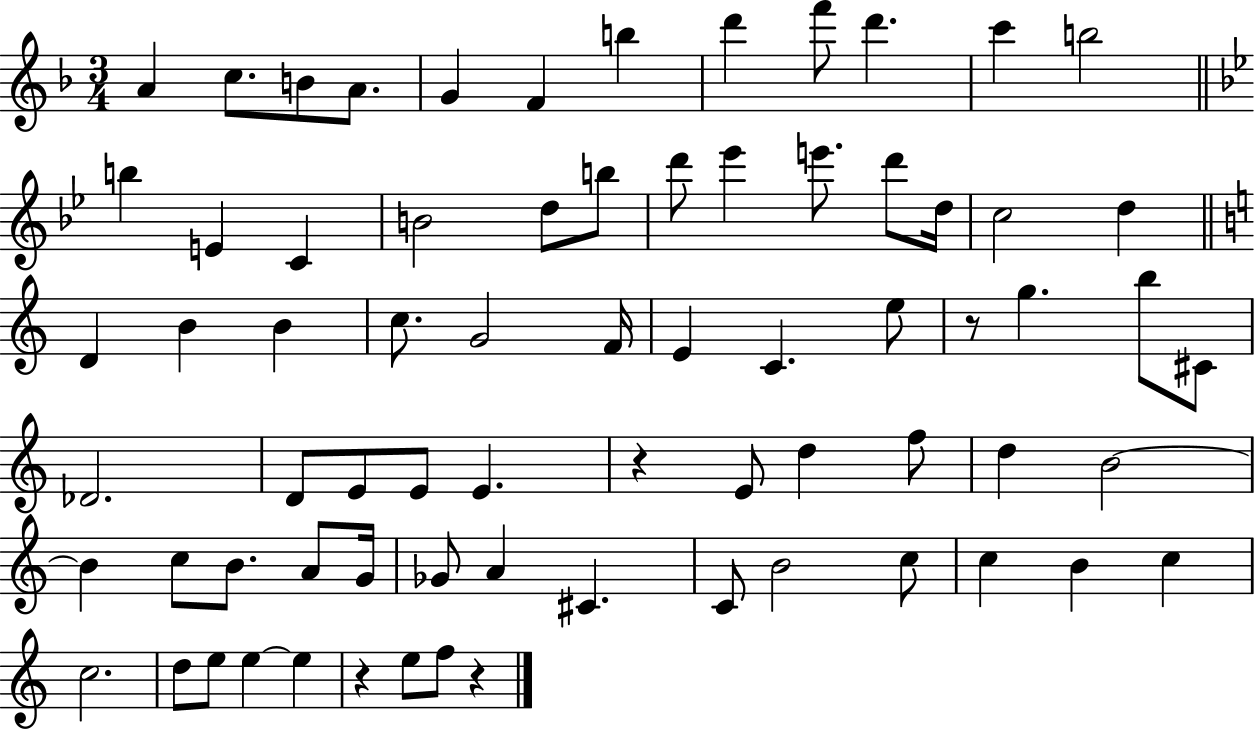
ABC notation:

X:1
T:
M:3/4
L:1/8
K:F
A2 c3/2 =B A3/2 | G2 F2 =b2 | d'2 f' d'3 | c'2 =b4 ||
K:Bb
=b2 =E2 C2 | =B4 d =b | d' e'2 =e'3/2 d' d/2 | c4 d2 ||
K:Am
D2 B2 B2 | c3/2 G4 F/2 | E2 C3 e | z g3 b ^C |
_D6 | D E E E3 | z2 E d2 f | d2 B4- |
B2 c B3/2 A G/2 | _G A2 ^C3 | C B4 c | c2 B2 c2 |
c6 | d e e2- e2 | z2 e f z2 |]